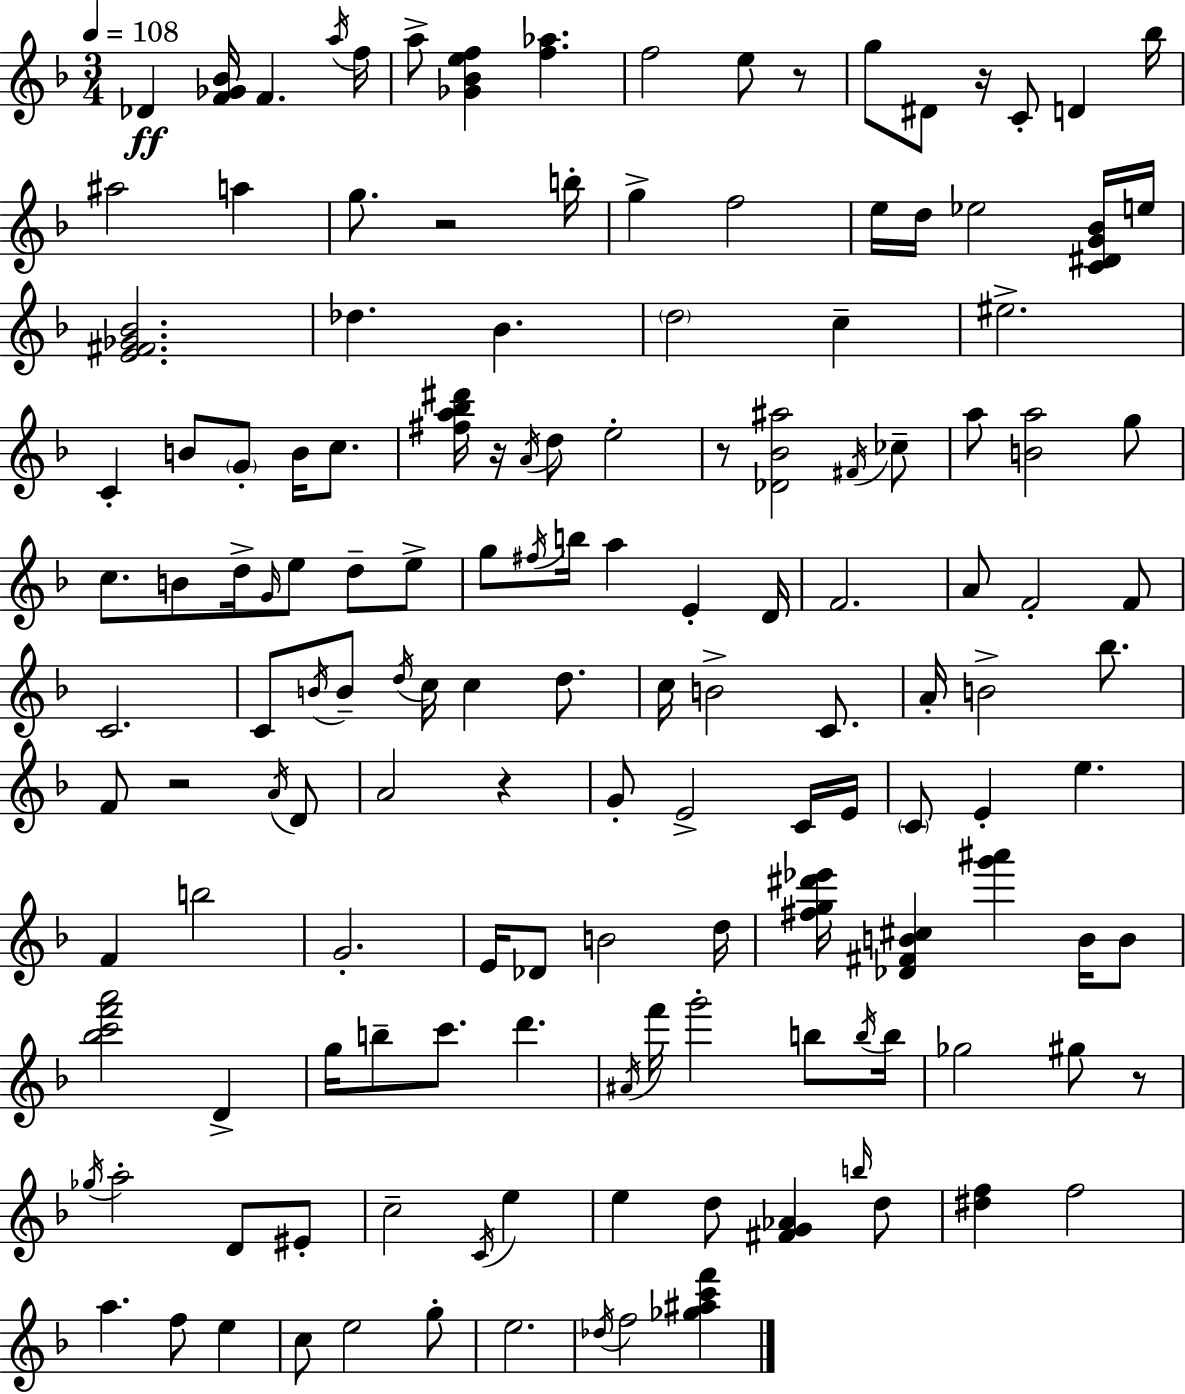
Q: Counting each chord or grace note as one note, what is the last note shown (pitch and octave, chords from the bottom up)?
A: [Gb5,A#5,C6,F6]